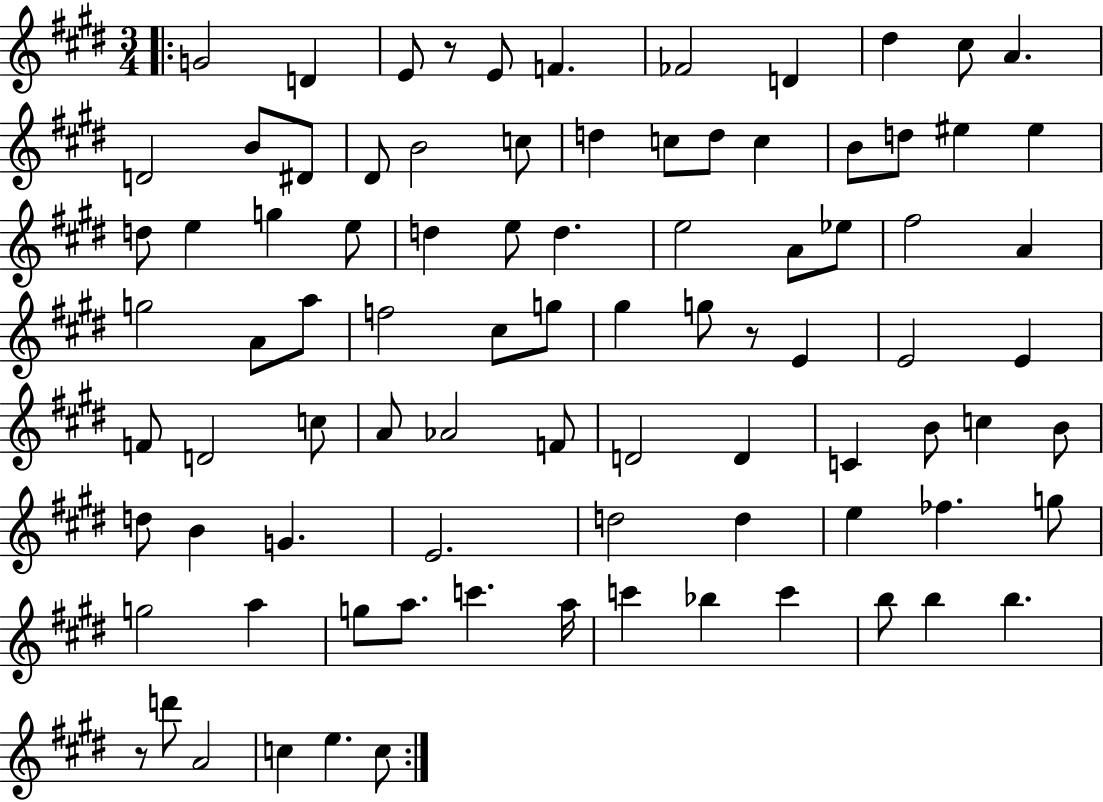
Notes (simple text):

G4/h D4/q E4/e R/e E4/e F4/q. Fb4/h D4/q D#5/q C#5/e A4/q. D4/h B4/e D#4/e D#4/e B4/h C5/e D5/q C5/e D5/e C5/q B4/e D5/e E#5/q E#5/q D5/e E5/q G5/q E5/e D5/q E5/e D5/q. E5/h A4/e Eb5/e F#5/h A4/q G5/h A4/e A5/e F5/h C#5/e G5/e G#5/q G5/e R/e E4/q E4/h E4/q F4/e D4/h C5/e A4/e Ab4/h F4/e D4/h D4/q C4/q B4/e C5/q B4/e D5/e B4/q G4/q. E4/h. D5/h D5/q E5/q Fb5/q. G5/e G5/h A5/q G5/e A5/e. C6/q. A5/s C6/q Bb5/q C6/q B5/e B5/q B5/q. R/e D6/e A4/h C5/q E5/q. C5/e